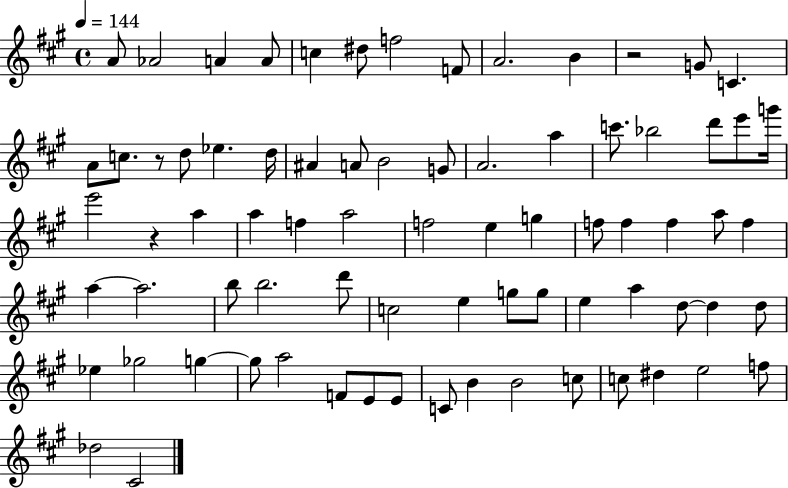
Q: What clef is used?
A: treble